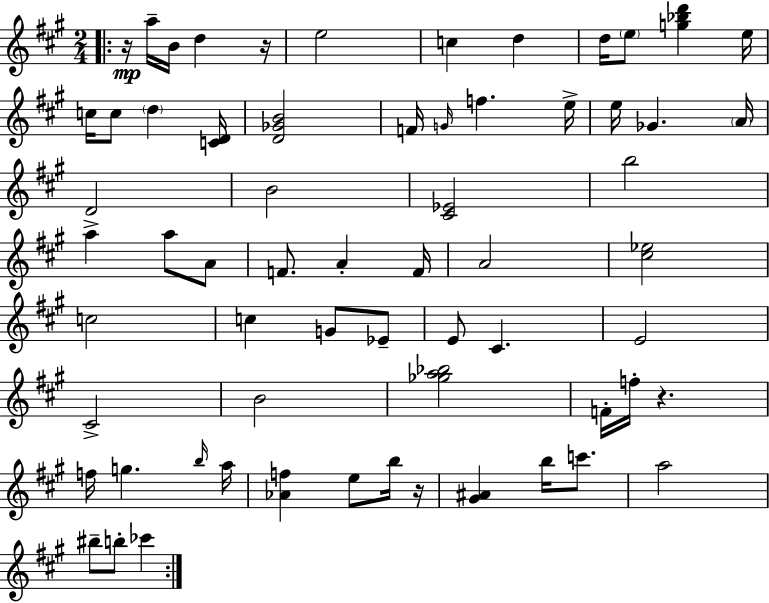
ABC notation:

X:1
T:
M:2/4
L:1/8
K:A
|: !mp!z/2 !tenuto!a/2 B/2 d2 z/2 | e4 | =c2 d2 | d/2 e [=g_bd']2 e/2 |
=c/2 =c d2 [=CD]/2 | [D_GB]4 | =F/2 {=G/2} =f3 !accent!e/2 | e/2 _G3 A/2 |
D4 | B4 | [C_E]4 | b4 |
!accent!a2 a A | =F3/2 .A2 =F/2 | A4 | [c_e]4 |
=c4 | =c2 =G !tenuto!_E | E C3 | E4 |
!accent!C4 | B4 | [_ga_b]4 | .=F/2 .=f/2 z3 |
=f/2 =g3 {b/2} a/2 | [_A=f]2 e b/2 z/2 | [G^A]2 b/2 =c'3/2 | a4 |
!tenuto!^b .=b _c'2 :|